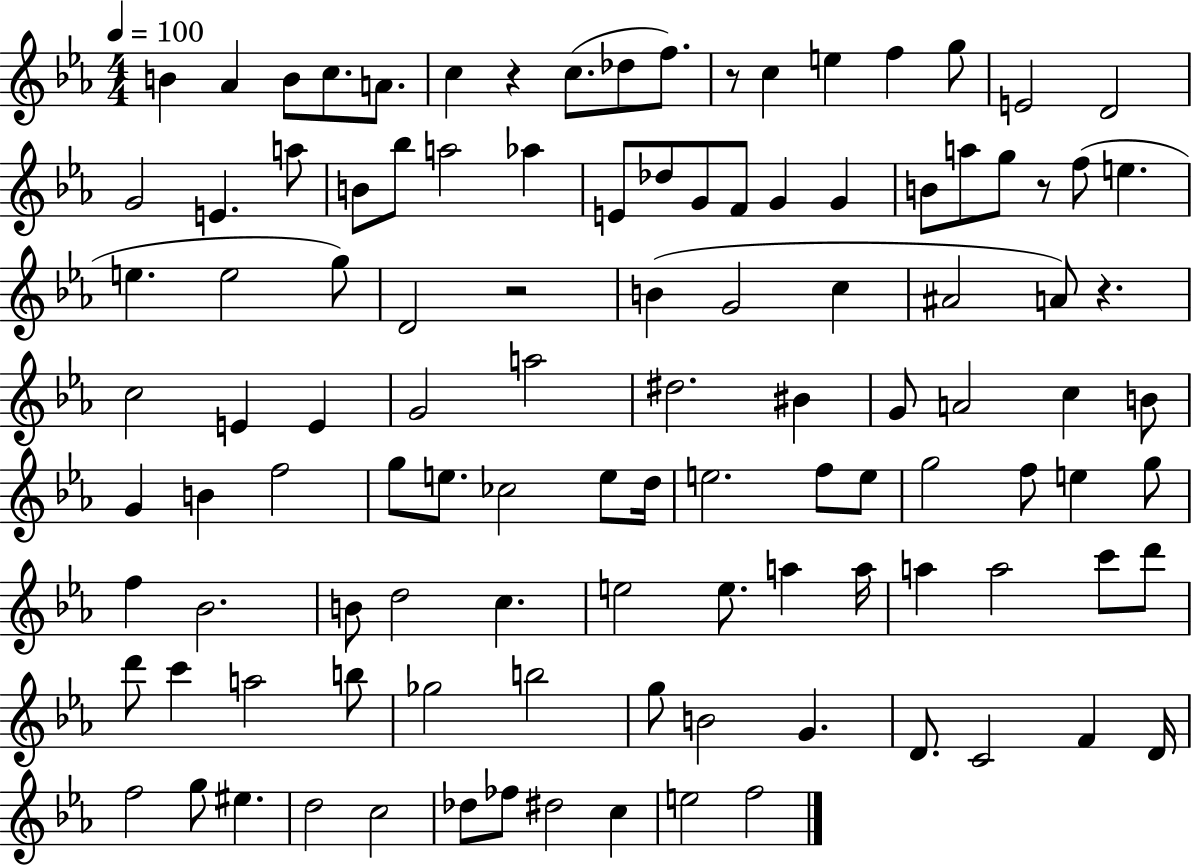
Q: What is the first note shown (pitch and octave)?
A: B4